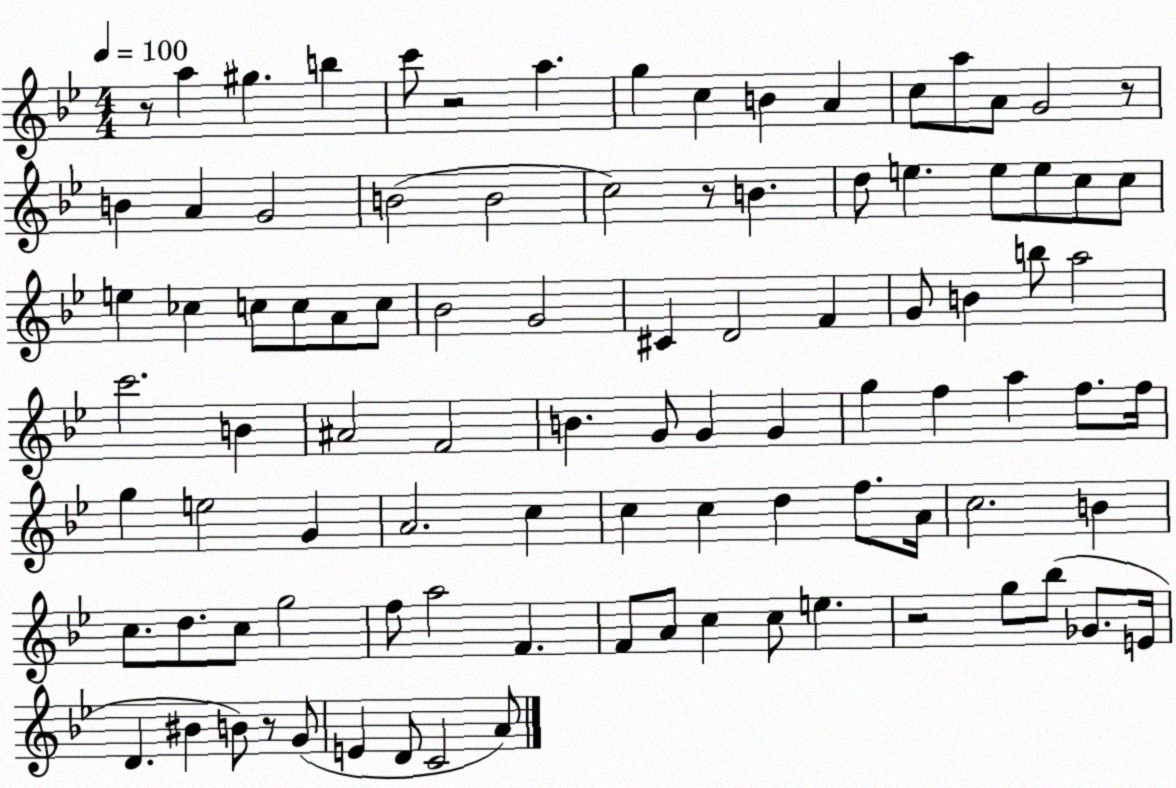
X:1
T:
M:4/4
L:1/8
Q:1/4=100
K:Bb
z a2 ^g3 =b2 | c' z4 a3 | g2 c2 =B2 A2 | c a A G4 z |
=B2 A2 G4 | (=B4 =B4 | c4) z =B3 | d =e3 =e =e c c |
=e2 _c2 =c =c A =c | B4 G4 | ^C2 D4 F2 | G =B2 =b a4 |
c'6 =B2 | ^A4 F4 | =B3 G G2 G2 | g2 f2 a2 f3/2 f/2 |
g2 =e4 G2 | A6 c2 | c2 c2 d2 f3/2 A/2 | c6 =B2 |
c3/2 d3/2 c g4 | f a4 F3 | F A c2 c =e3 | z4 g (b _G3/2 =E/2 |
D3 ^B2 =B) z (G | =E2 D C4 A) |]